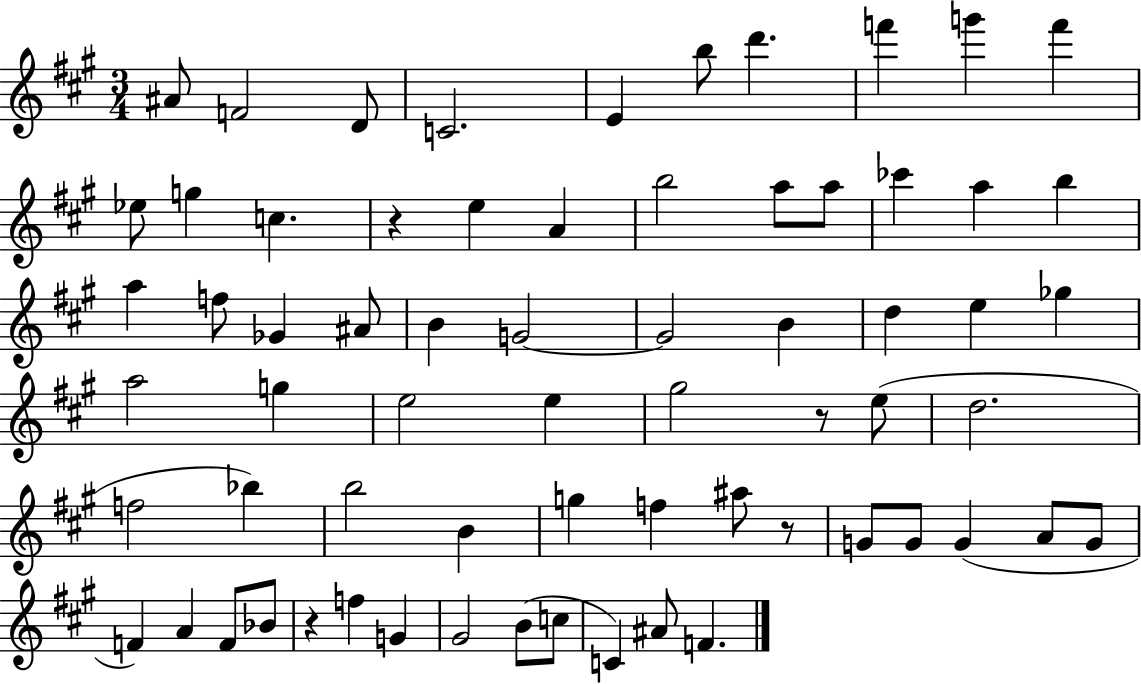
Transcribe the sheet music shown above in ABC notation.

X:1
T:
M:3/4
L:1/8
K:A
^A =F4 D | =C6 | E2 b d'3 | =f'2 =g'2 =f'2 |
_e =g2 =c3 | z2 e2 A2 | b4 a a | _c'2 a2 b2 |
a2 =f _G2 ^A | B2 =G4- | =G4 B2 | d2 e2 _g2 |
a4 =g2 | e4 e2 | g4 z (e | d6 |
=f4 _b2) | b4 B2 | =g2 =f2 ^a z | =G =G (=G2 A =G |
=F2) A2 =F _B | z2 =f2 =G2 | G4 (B =c | =C2) ^A =F3 |]